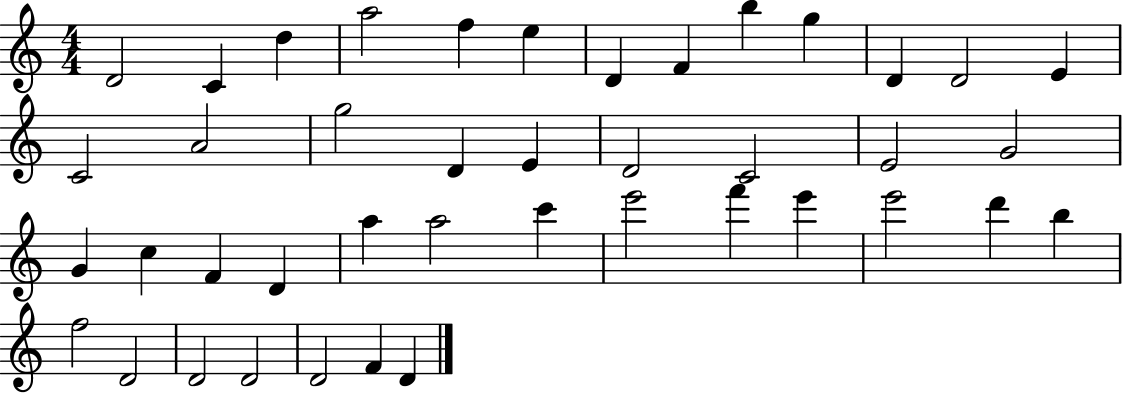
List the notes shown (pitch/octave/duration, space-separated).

D4/h C4/q D5/q A5/h F5/q E5/q D4/q F4/q B5/q G5/q D4/q D4/h E4/q C4/h A4/h G5/h D4/q E4/q D4/h C4/h E4/h G4/h G4/q C5/q F4/q D4/q A5/q A5/h C6/q E6/h F6/q E6/q E6/h D6/q B5/q F5/h D4/h D4/h D4/h D4/h F4/q D4/q